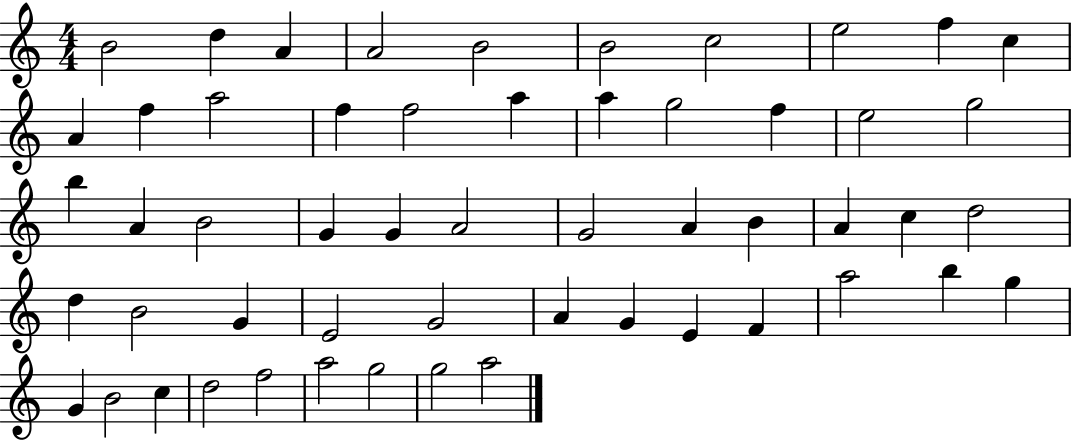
{
  \clef treble
  \numericTimeSignature
  \time 4/4
  \key c \major
  b'2 d''4 a'4 | a'2 b'2 | b'2 c''2 | e''2 f''4 c''4 | \break a'4 f''4 a''2 | f''4 f''2 a''4 | a''4 g''2 f''4 | e''2 g''2 | \break b''4 a'4 b'2 | g'4 g'4 a'2 | g'2 a'4 b'4 | a'4 c''4 d''2 | \break d''4 b'2 g'4 | e'2 g'2 | a'4 g'4 e'4 f'4 | a''2 b''4 g''4 | \break g'4 b'2 c''4 | d''2 f''2 | a''2 g''2 | g''2 a''2 | \break \bar "|."
}